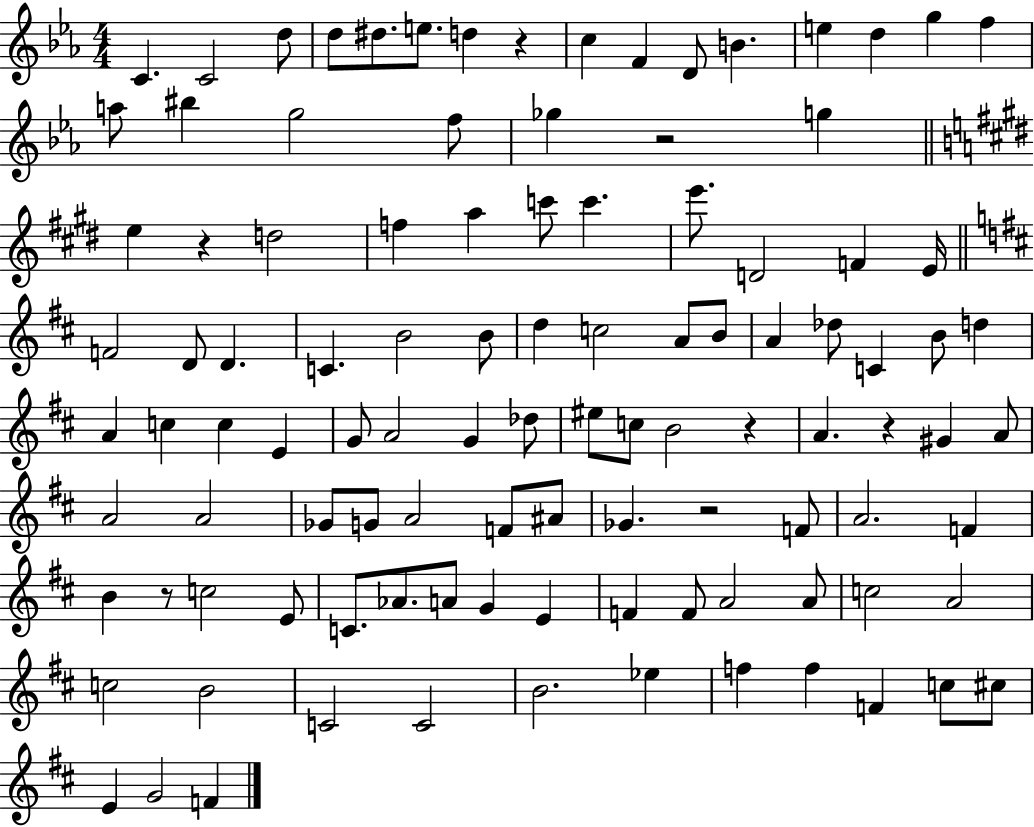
C4/q. C4/h D5/e D5/e D#5/e. E5/e. D5/q R/q C5/q F4/q D4/e B4/q. E5/q D5/q G5/q F5/q A5/e B#5/q G5/h F5/e Gb5/q R/h G5/q E5/q R/q D5/h F5/q A5/q C6/e C6/q. E6/e. D4/h F4/q E4/s F4/h D4/e D4/q. C4/q. B4/h B4/e D5/q C5/h A4/e B4/e A4/q Db5/e C4/q B4/e D5/q A4/q C5/q C5/q E4/q G4/e A4/h G4/q Db5/e E#5/e C5/e B4/h R/q A4/q. R/q G#4/q A4/e A4/h A4/h Gb4/e G4/e A4/h F4/e A#4/e Gb4/q. R/h F4/e A4/h. F4/q B4/q R/e C5/h E4/e C4/e. Ab4/e. A4/e G4/q E4/q F4/q F4/e A4/h A4/e C5/h A4/h C5/h B4/h C4/h C4/h B4/h. Eb5/q F5/q F5/q F4/q C5/e C#5/e E4/q G4/h F4/q